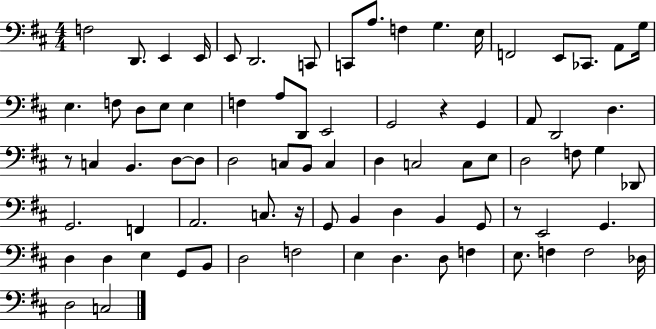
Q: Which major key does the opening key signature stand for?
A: D major